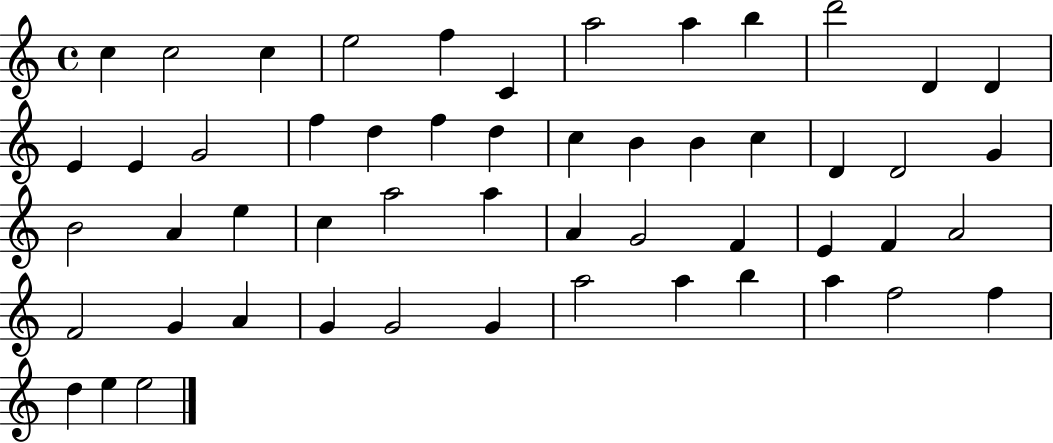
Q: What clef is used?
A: treble